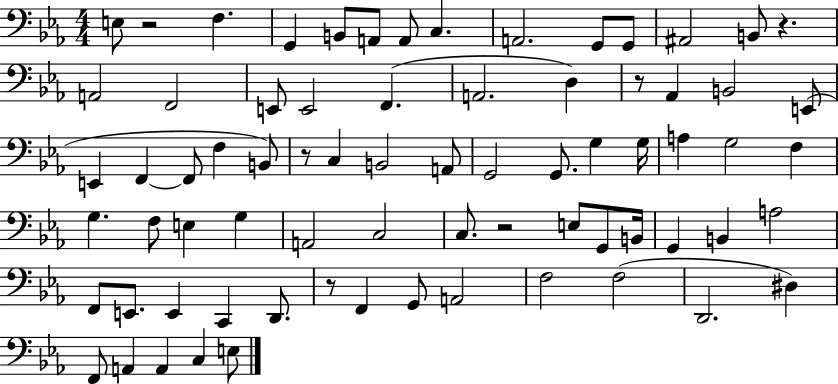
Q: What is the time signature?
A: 4/4